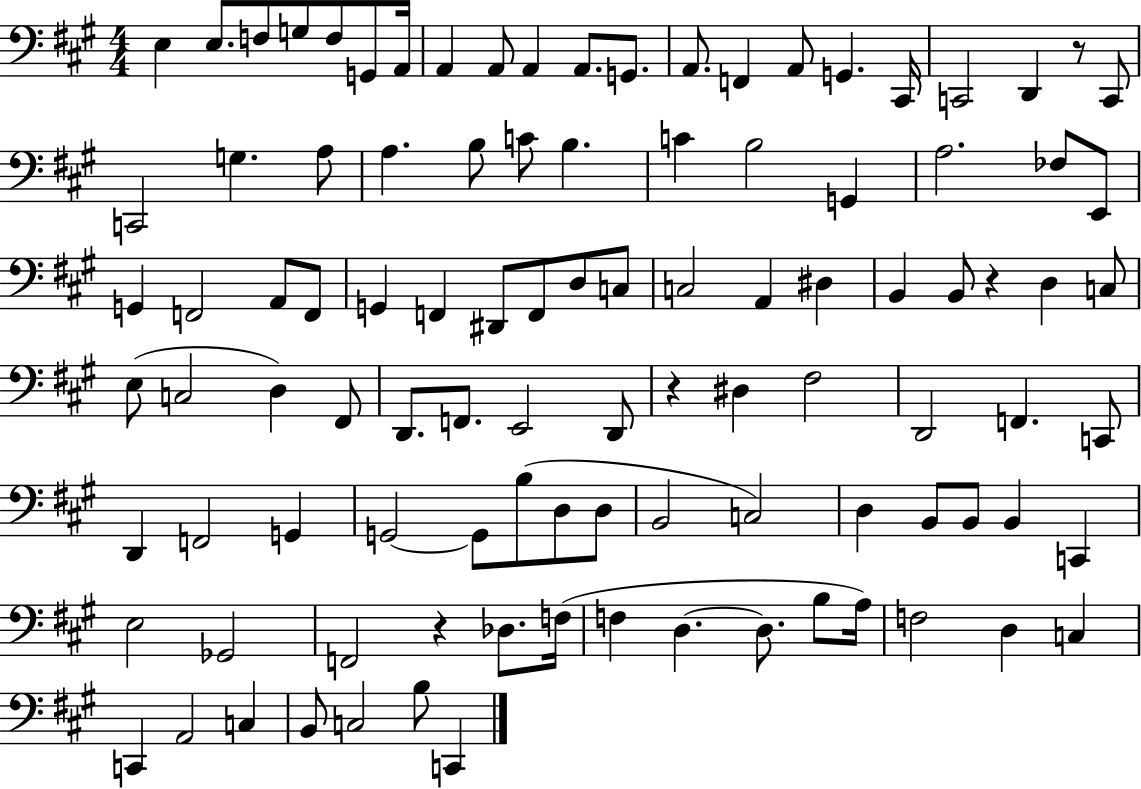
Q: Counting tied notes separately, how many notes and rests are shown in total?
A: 102